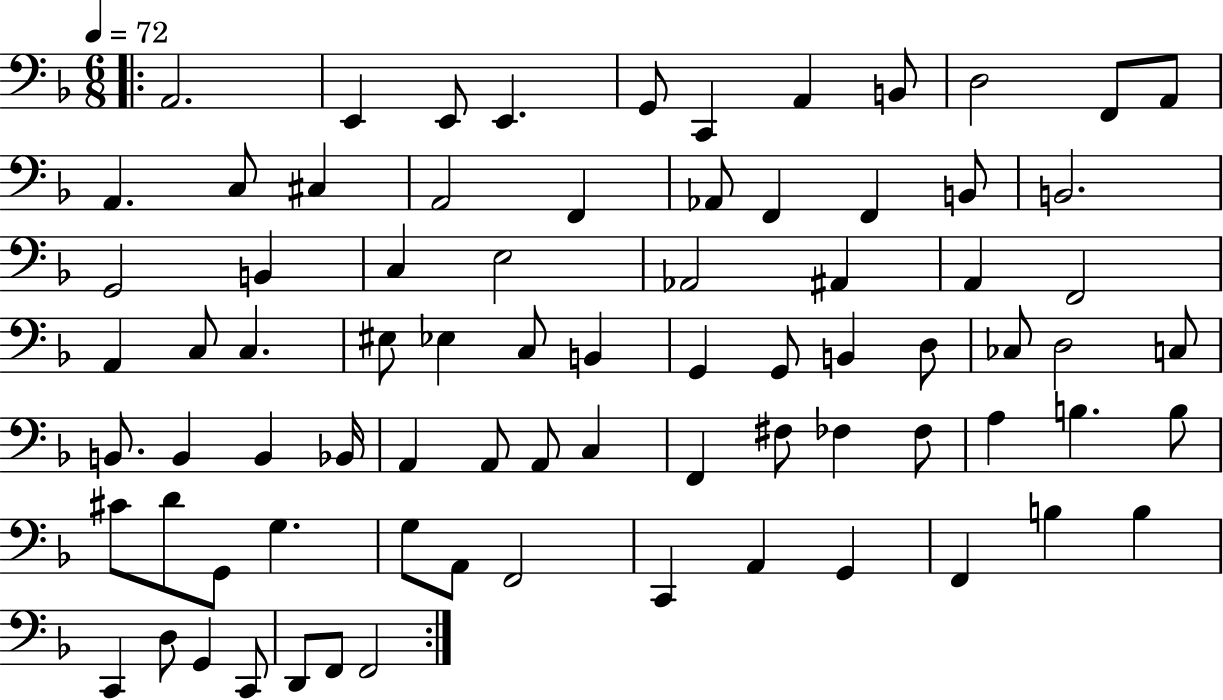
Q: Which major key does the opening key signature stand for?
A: F major